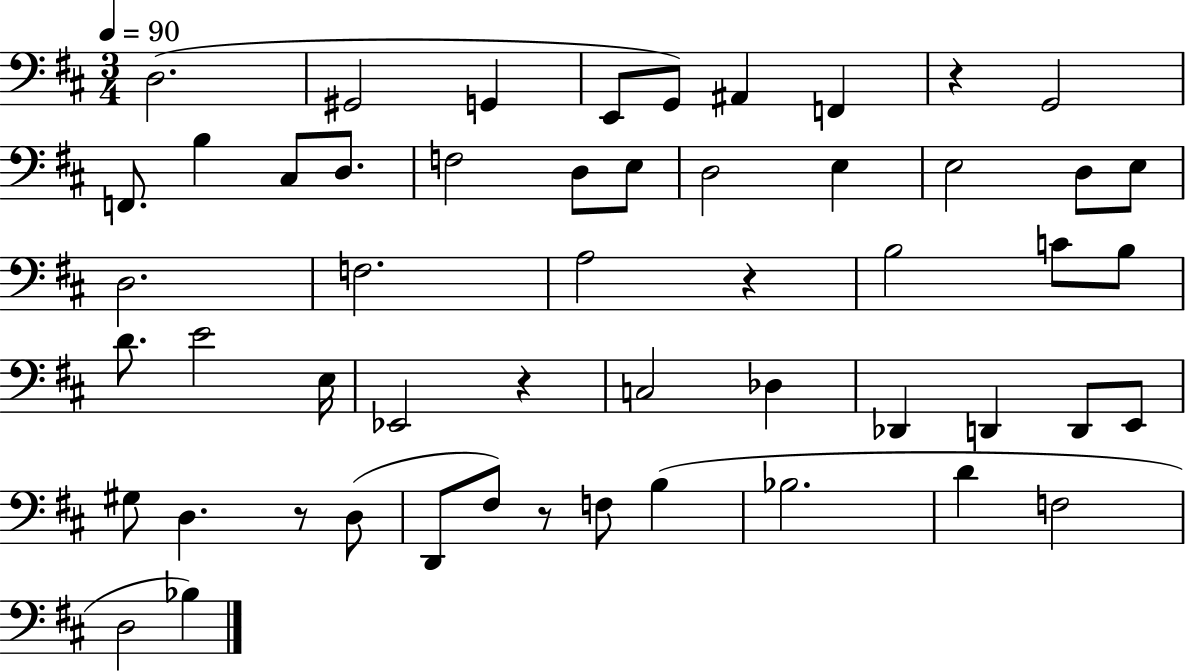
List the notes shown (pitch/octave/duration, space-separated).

D3/h. G#2/h G2/q E2/e G2/e A#2/q F2/q R/q G2/h F2/e. B3/q C#3/e D3/e. F3/h D3/e E3/e D3/h E3/q E3/h D3/e E3/e D3/h. F3/h. A3/h R/q B3/h C4/e B3/e D4/e. E4/h E3/s Eb2/h R/q C3/h Db3/q Db2/q D2/q D2/e E2/e G#3/e D3/q. R/e D3/e D2/e F#3/e R/e F3/e B3/q Bb3/h. D4/q F3/h D3/h Bb3/q